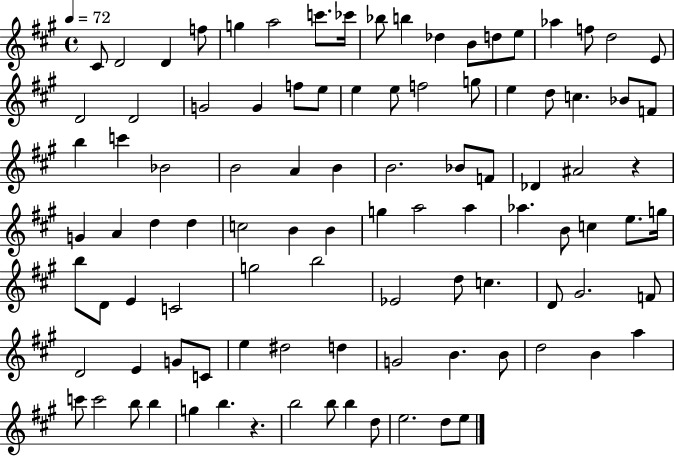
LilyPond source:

{
  \clef treble
  \time 4/4
  \defaultTimeSignature
  \key a \major
  \tempo 4 = 72
  cis'8 d'2 d'4 f''8 | g''4 a''2 c'''8. ces'''16 | bes''8 b''4 des''4 b'8 d''8 e''8 | aes''4 f''8 d''2 e'8 | \break d'2 d'2 | g'2 g'4 f''8 e''8 | e''4 e''8 f''2 g''8 | e''4 d''8 c''4. bes'8 f'8 | \break b''4 c'''4 bes'2 | b'2 a'4 b'4 | b'2. bes'8 f'8 | des'4 ais'2 r4 | \break g'4 a'4 d''4 d''4 | c''2 b'4 b'4 | g''4 a''2 a''4 | aes''4. b'8 c''4 e''8. g''16 | \break b''8 d'8 e'4 c'2 | g''2 b''2 | ees'2 d''8 c''4. | d'8 gis'2. f'8 | \break d'2 e'4 g'8 c'8 | e''4 dis''2 d''4 | g'2 b'4. b'8 | d''2 b'4 a''4 | \break c'''8 c'''2 b''8 b''4 | g''4 b''4. r4. | b''2 b''8 b''4 d''8 | e''2. d''8 e''8 | \break \bar "|."
}